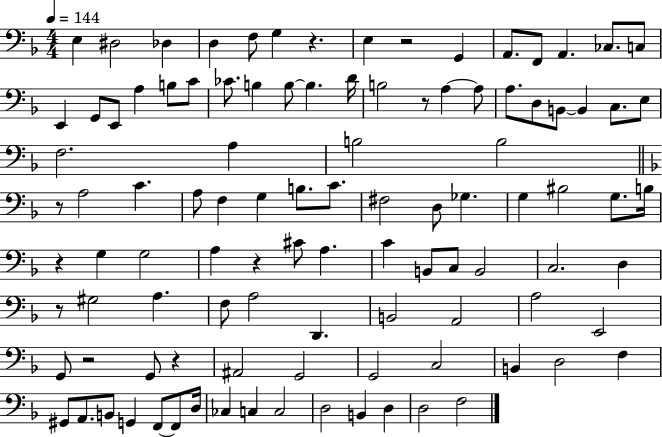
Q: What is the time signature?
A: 4/4